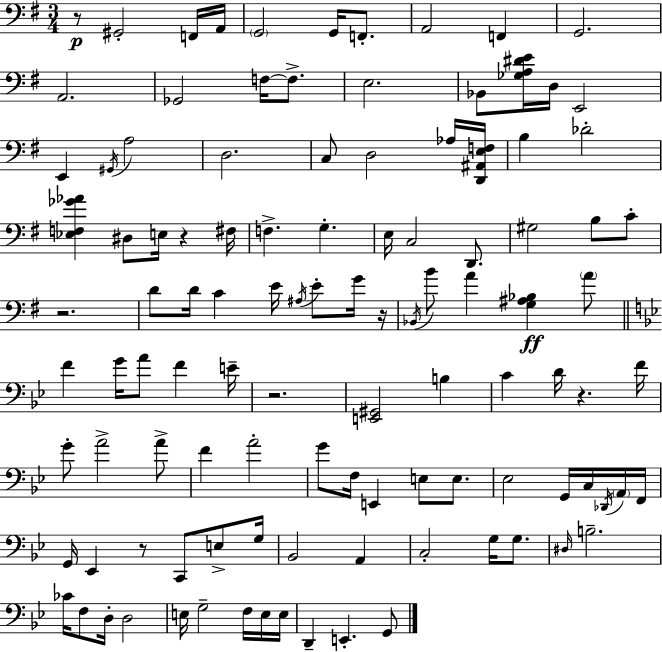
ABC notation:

X:1
T:
M:3/4
L:1/8
K:G clef=bass
!p!z .^G,,4 =F,,/2 A,,/2 | G,,4 G,,/2 .=F,,3/2 | A,,4 =F,,2 | G,,6 |
A,,6 | _G,,4 =F,/2- !accent!=F,3/2 | E,6 | _B,, [_G,A,^DE]/2 =D,/2 E,,4 |
E,,2 {/^G,,/2} A,4 | D,6 | C, D,4 _A,/2 [D,,^A,,E,=F,]/2 | B,2 ._D4 |
[_E,=F,_G_A]2 ^D, =E,/2 z2 ^F,/2 | !accent!=F,3 .G,3 | E,/2 C,4 D,,3/2 | ^G,4 B, .C |
z6 | D D/2 C2 E/2 {/^A,/2} .E G/2 z/2 | {/_B,,/2} =B A2 !ff![G,^A,_B,]2 =A ||
K:Bb clef=bass
F2 G/2 A F2 !tenuto!=E/2 | z6 | [=E,,^G,,]4 =B,2 | C2 D/2 z3 F/2 |
.G !accent!A4 !accent!A | F2 .A4 | G F,/2 =E,,2 =E, =E,3/2 | E,4 G,,/2 C,/2 {/_D,,/2} A,,/2 F,,/2 |
G,,/2 E,,2 z C,, !accent!=E, G,/2 | B,,4 A,,2 | .C,4 G,/2 G,3/2 | {^D,/2} !tenuto!=B,6 |
_C/2 F, .D,/2 D,4 | =E,/2 !tenuto!G,4 F,/2 =E,/2 =E,/2 | !tenuto!D,,2 .=E,,3 G,, |]